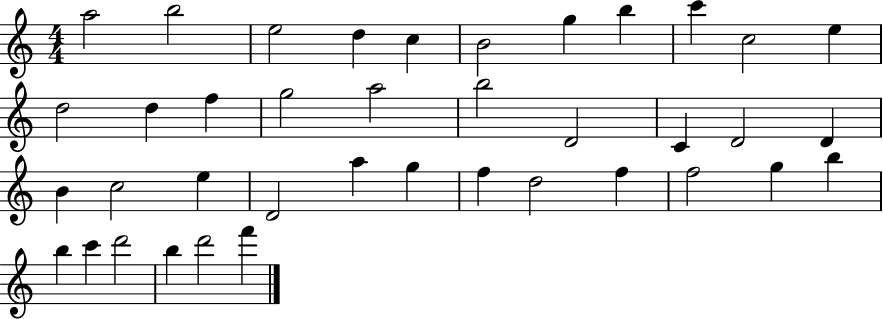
{
  \clef treble
  \numericTimeSignature
  \time 4/4
  \key c \major
  a''2 b''2 | e''2 d''4 c''4 | b'2 g''4 b''4 | c'''4 c''2 e''4 | \break d''2 d''4 f''4 | g''2 a''2 | b''2 d'2 | c'4 d'2 d'4 | \break b'4 c''2 e''4 | d'2 a''4 g''4 | f''4 d''2 f''4 | f''2 g''4 b''4 | \break b''4 c'''4 d'''2 | b''4 d'''2 f'''4 | \bar "|."
}